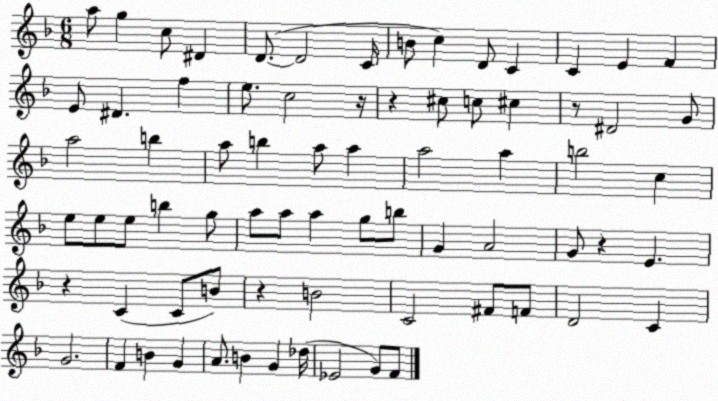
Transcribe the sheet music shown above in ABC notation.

X:1
T:
M:6/8
L:1/8
K:F
a g2 c ^D2 | (D3/2- D4 C/2 | =B c2) D C2 | C2 E2 F2 |
E ^D3 f2 | e3/2 c4 z/2 | z2 ^c =c ^c2 | z ^D4 G |
a4 =b2 | a =b2 a a2 | a4 a2 | =b4 c2 |
e e e =b2 g | a a a2 g =b | G2 A4 | G z2 E3 |
z2 (C2 C =B) | z2 =B4 | C4 ^F =F | D4 C2 |
G6 | F2 =B2 G2 | A3/2 =B2 G2 (_d/2 | _E4 G) F |]